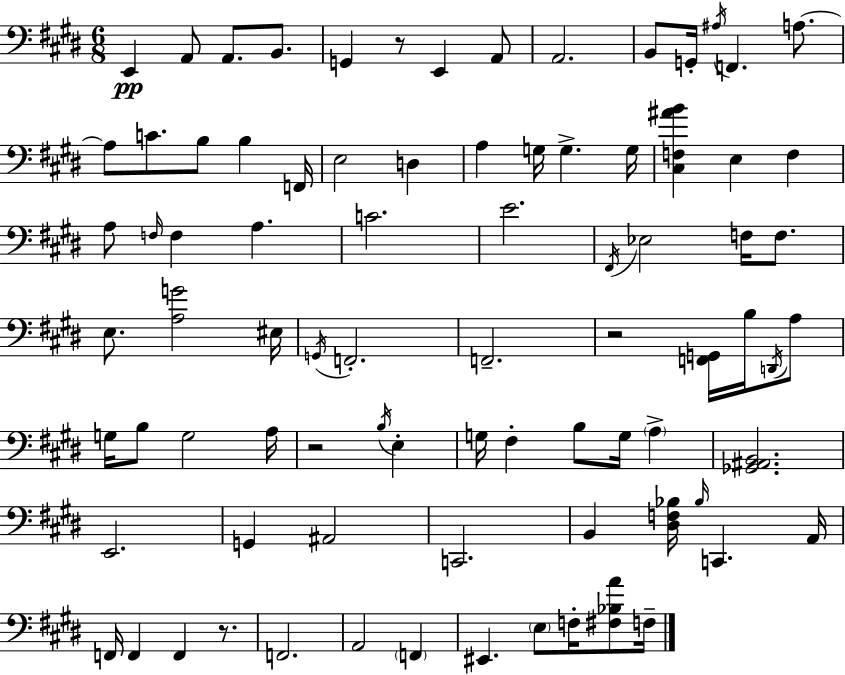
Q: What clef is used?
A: bass